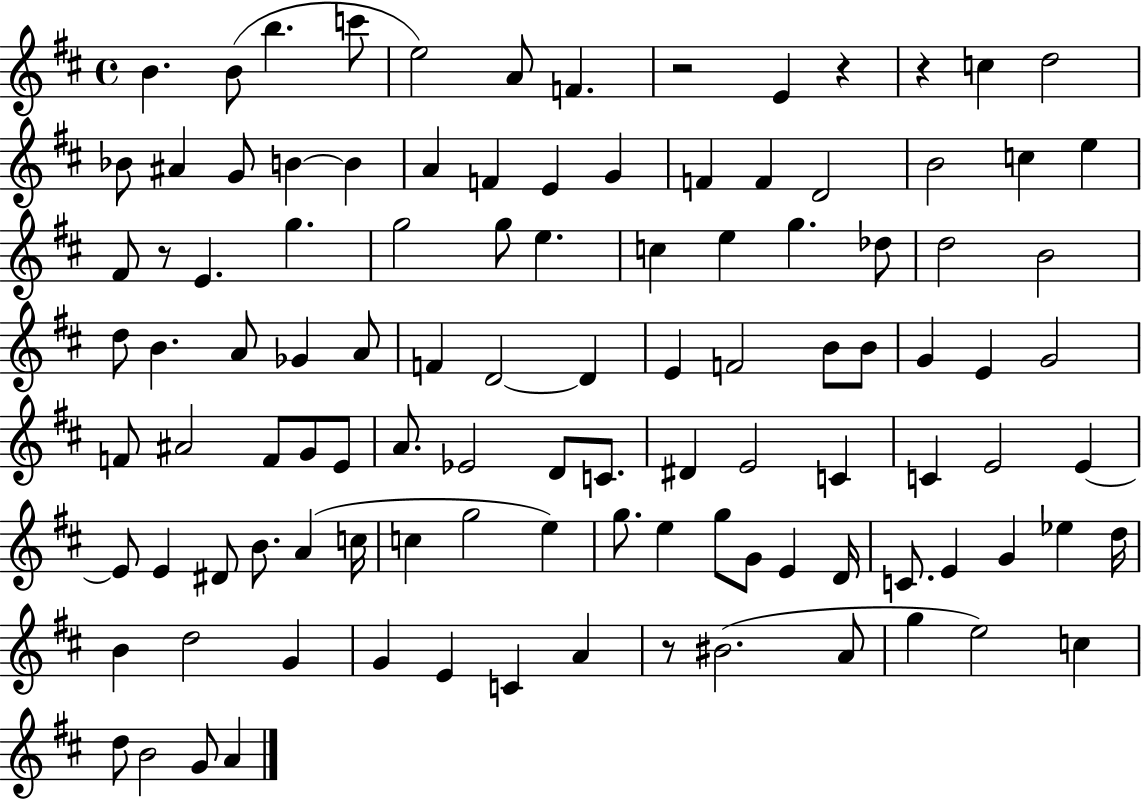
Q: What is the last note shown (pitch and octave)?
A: A4